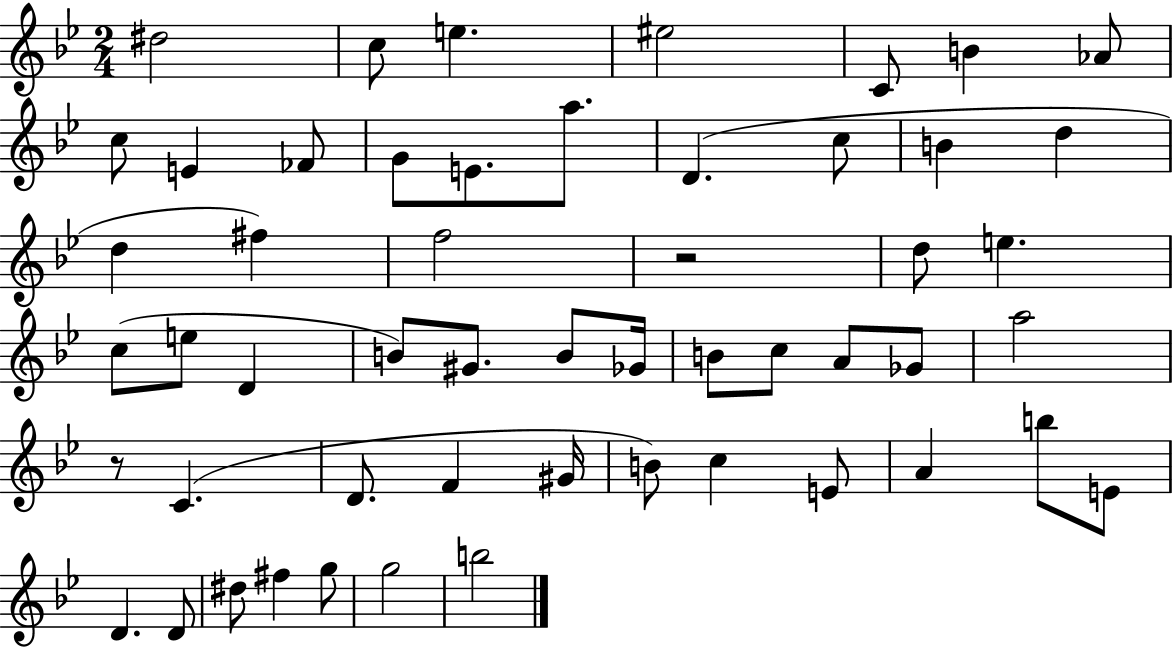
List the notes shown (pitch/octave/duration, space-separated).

D#5/h C5/e E5/q. E#5/h C4/e B4/q Ab4/e C5/e E4/q Fb4/e G4/e E4/e. A5/e. D4/q. C5/e B4/q D5/q D5/q F#5/q F5/h R/h D5/e E5/q. C5/e E5/e D4/q B4/e G#4/e. B4/e Gb4/s B4/e C5/e A4/e Gb4/e A5/h R/e C4/q. D4/e. F4/q G#4/s B4/e C5/q E4/e A4/q B5/e E4/e D4/q. D4/e D#5/e F#5/q G5/e G5/h B5/h